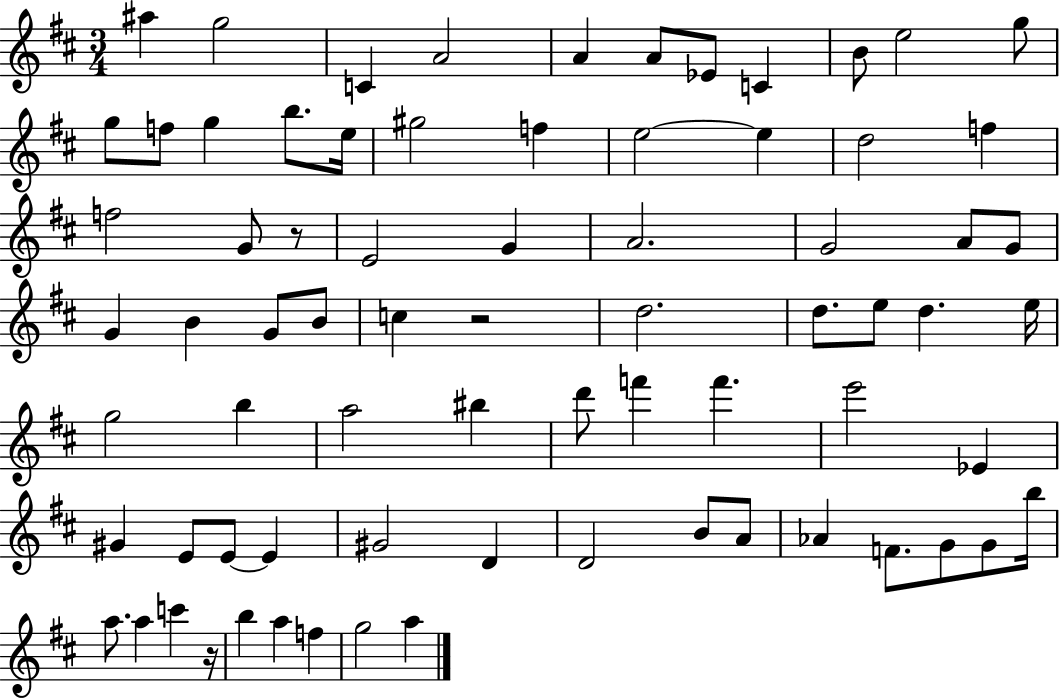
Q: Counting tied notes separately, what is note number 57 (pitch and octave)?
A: B4